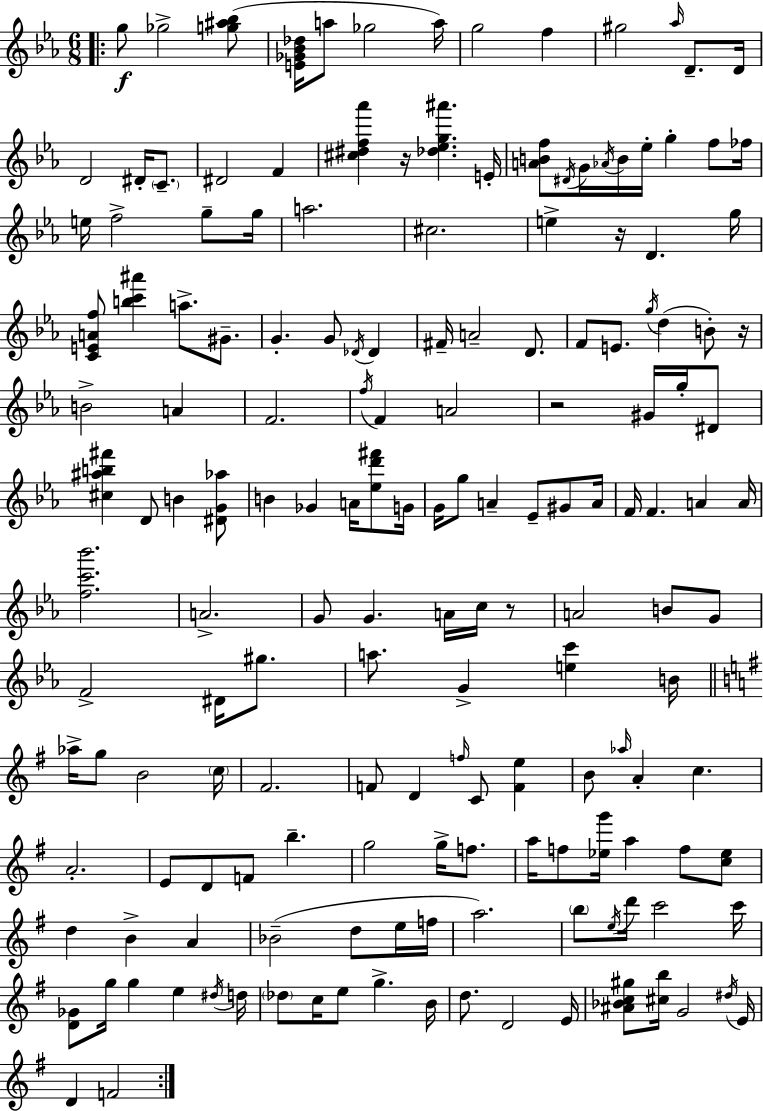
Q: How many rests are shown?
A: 5